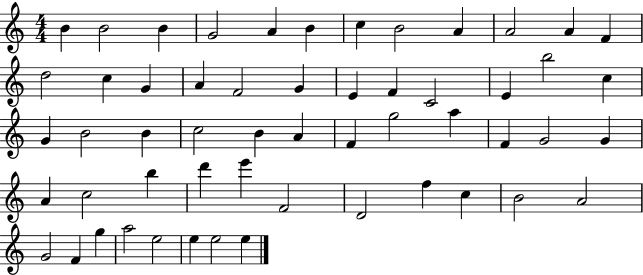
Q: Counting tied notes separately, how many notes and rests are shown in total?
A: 55